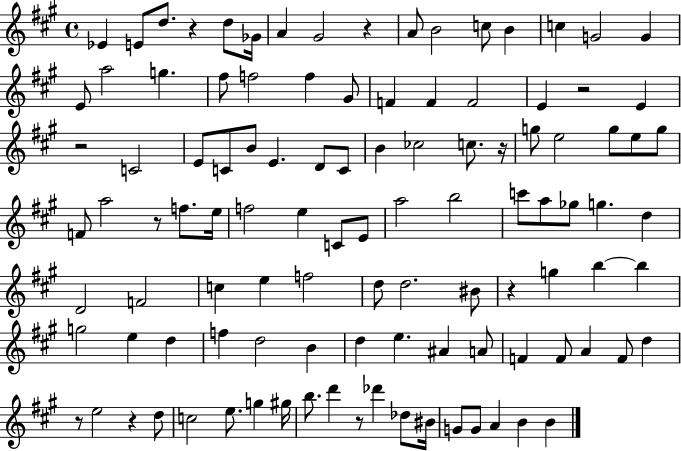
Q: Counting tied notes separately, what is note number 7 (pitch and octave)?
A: G#4